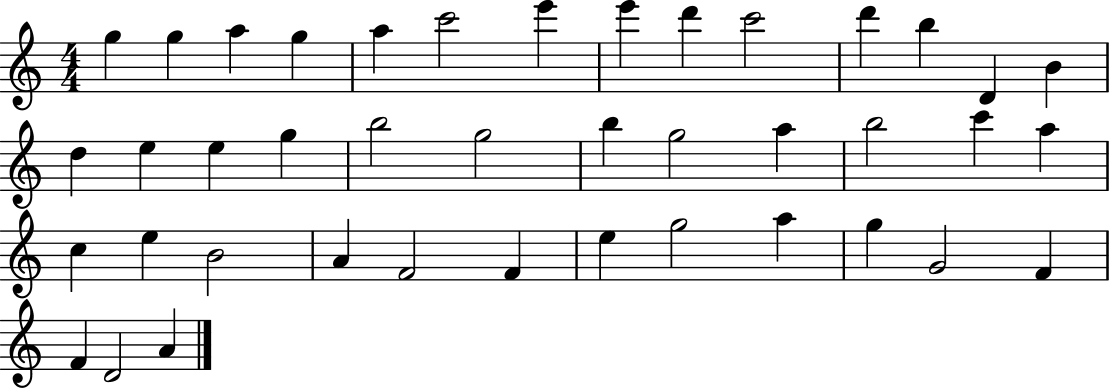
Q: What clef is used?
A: treble